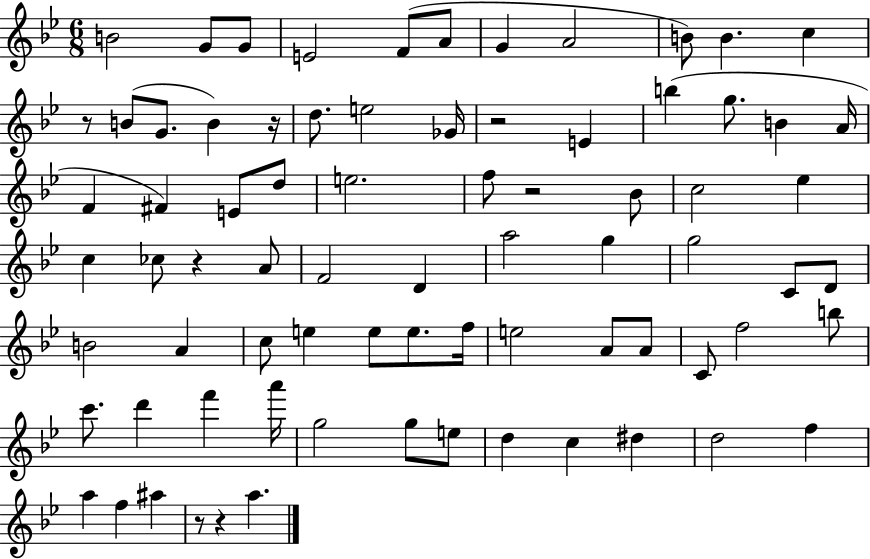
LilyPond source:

{
  \clef treble
  \numericTimeSignature
  \time 6/8
  \key bes \major
  b'2 g'8 g'8 | e'2 f'8( a'8 | g'4 a'2 | b'8) b'4. c''4 | \break r8 b'8( g'8. b'4) r16 | d''8. e''2 ges'16 | r2 e'4 | b''4( g''8. b'4 a'16 | \break f'4 fis'4) e'8 d''8 | e''2. | f''8 r2 bes'8 | c''2 ees''4 | \break c''4 ces''8 r4 a'8 | f'2 d'4 | a''2 g''4 | g''2 c'8 d'8 | \break b'2 a'4 | c''8 e''4 e''8 e''8. f''16 | e''2 a'8 a'8 | c'8 f''2 b''8 | \break c'''8. d'''4 f'''4 a'''16 | g''2 g''8 e''8 | d''4 c''4 dis''4 | d''2 f''4 | \break a''4 f''4 ais''4 | r8 r4 a''4. | \bar "|."
}